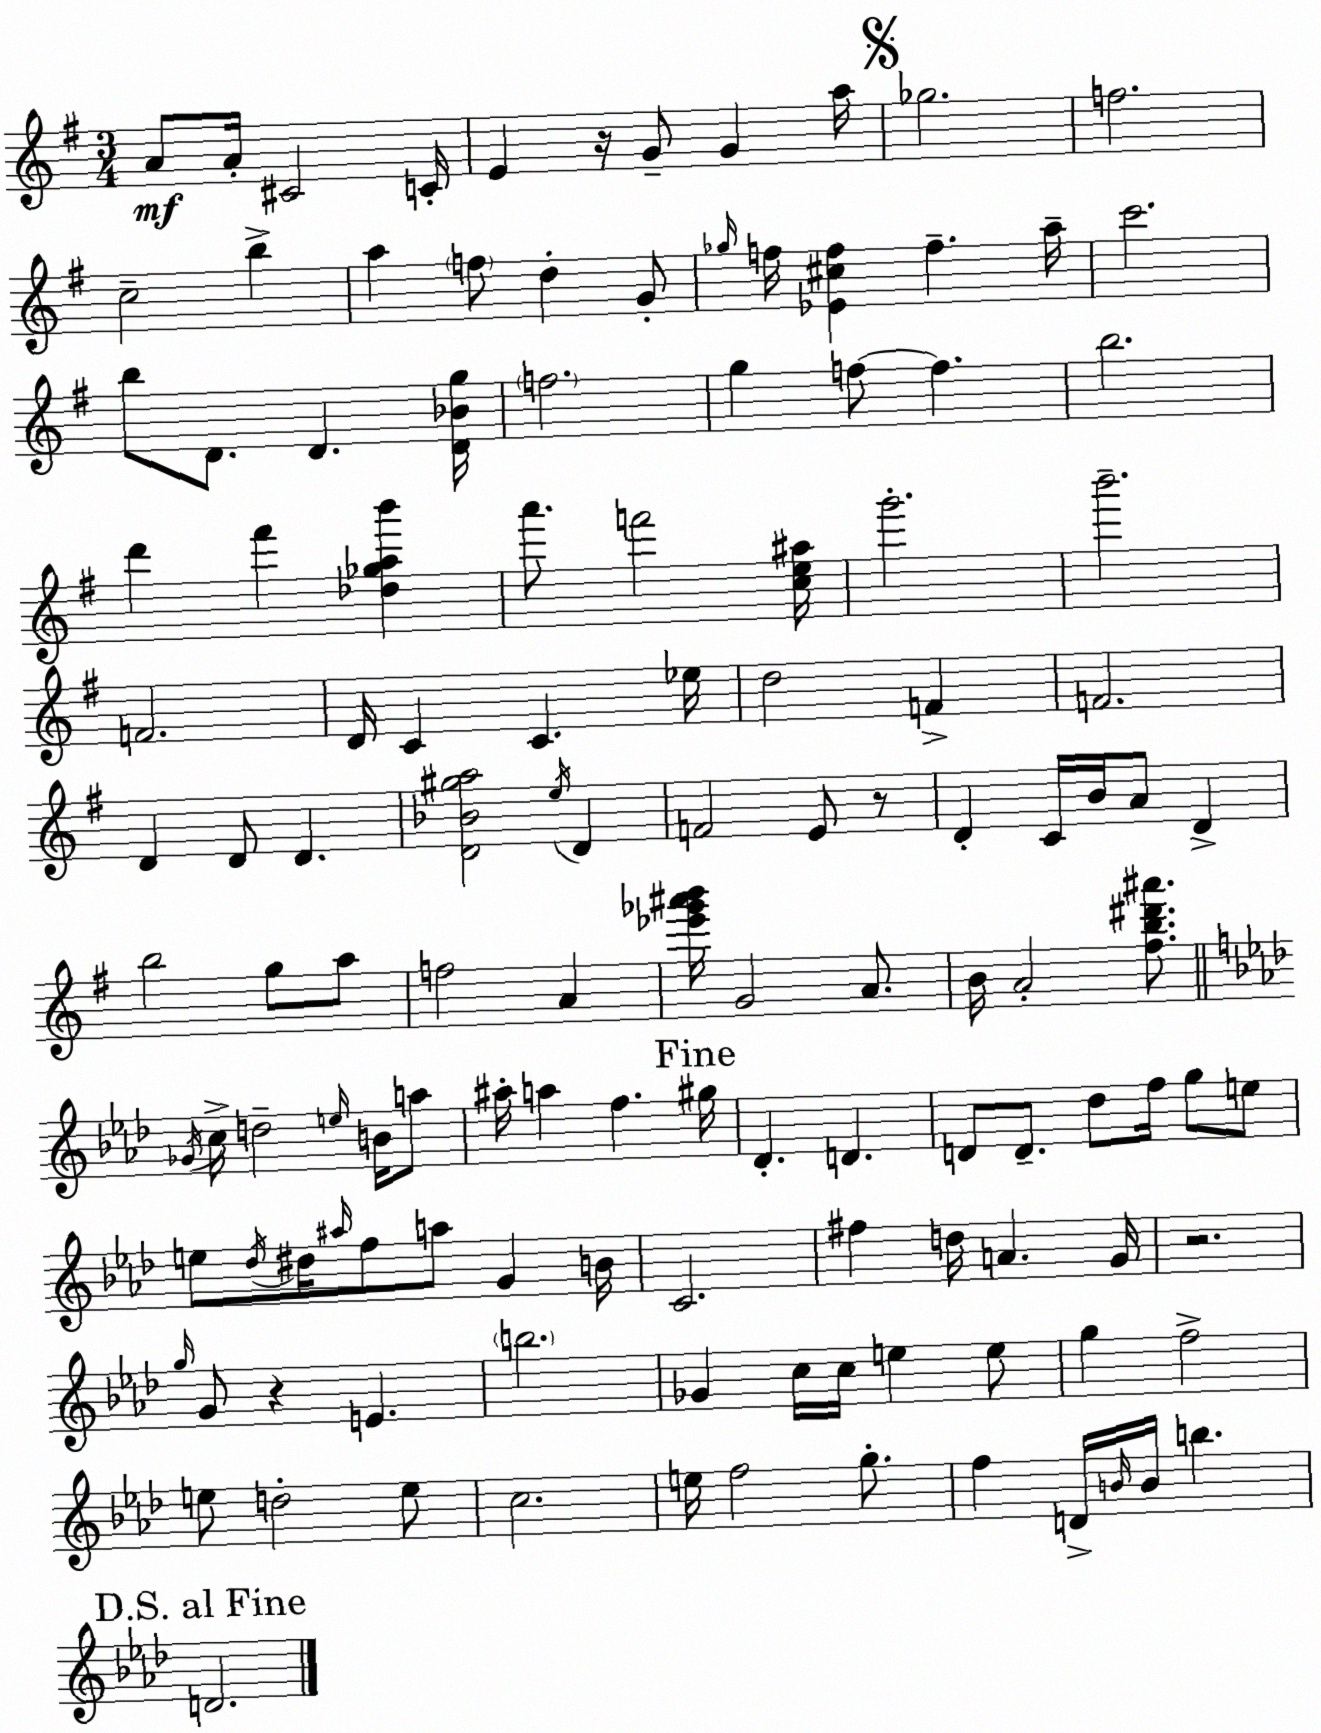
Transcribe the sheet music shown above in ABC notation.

X:1
T:
M:3/4
L:1/8
K:Em
!mf!A .A/2 ^C4 .=C/2 | E2 z/2 !tenuto!G G2 a/2 !segno!| _g6 | =f6 |
!tenuto!c4 !accent!b2 | a2 =f .d2 .G | {_g/2} =f/2 [_E^c=f]2 !tenuto!=f3 !tenuto!a/2 | c'6 |
b D3/2 D3 [D_Bg]/2 | =f6 | g2 =f- =f3 | b6 |
d'2 f'2 [_d_gab']2 | a'3/2 =f'4 [ce^a]/2 | .g'6 | !tenuto!b'6 |
=F6 | D/2 C2 C3 _e/2 | d4 !accent!=F2 | =F6 |
D2 D D3 | [D_B^ga]4 {/e/2} D2 | =F4 E z | .D2 C/2 B/2 A !accent!D2 |
b4 g a | =f4 A2 | [_e'_g'^a'b']/2 =G4 =A3/2 | B/2 .A4 [fb^d'^a']3/2 ||
K:Ab
{/_G/2} !accent!c/2 !tenuto!=d4 {=e/2} =B/2 =a | .^a/2 =a2 f3 ^g/2 "^Fine"| .D3 =D3 | =D !tenuto!=D3/2 _d f/2 g =e |
=e {/d/2} ^d/2 {^a/2} f =a G2 =B/2 | C6 | ^f2 =d/2 =A3 G/2 | z6 |
{g/2} G z2 =E3 | =b6 | _G2 c/2 c/2 =e2 =e | g2 !accent!f4 |
=e .=d4 =e | c6 | =e/2 f4 .g3/2 | f2 !accent!=D/2 {=B/2} =B/2 =b3 |
=D6 "^D.S. al Fine"|]